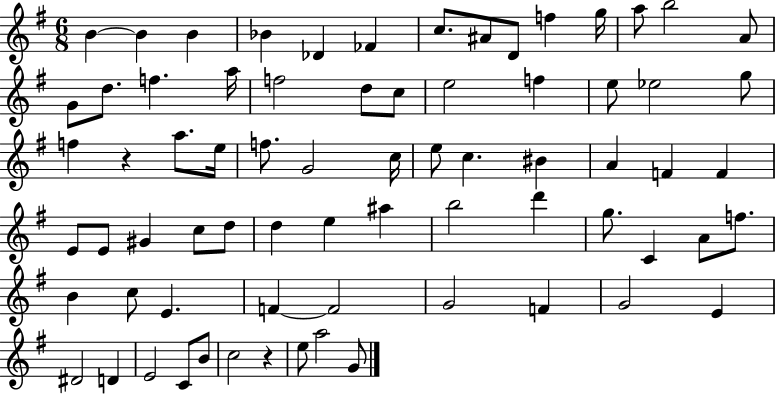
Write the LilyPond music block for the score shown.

{
  \clef treble
  \numericTimeSignature
  \time 6/8
  \key g \major
  b'4~ b'4 b'4 | bes'4 des'4 fes'4 | c''8. ais'8 d'8 f''4 g''16 | a''8 b''2 a'8 | \break g'8 d''8. f''4. a''16 | f''2 d''8 c''8 | e''2 f''4 | e''8 ees''2 g''8 | \break f''4 r4 a''8. e''16 | f''8. g'2 c''16 | e''8 c''4. bis'4 | a'4 f'4 f'4 | \break e'8 e'8 gis'4 c''8 d''8 | d''4 e''4 ais''4 | b''2 d'''4 | g''8. c'4 a'8 f''8. | \break b'4 c''8 e'4. | f'4~ f'2 | g'2 f'4 | g'2 e'4 | \break dis'2 d'4 | e'2 c'8 b'8 | c''2 r4 | e''8 a''2 g'8 | \break \bar "|."
}